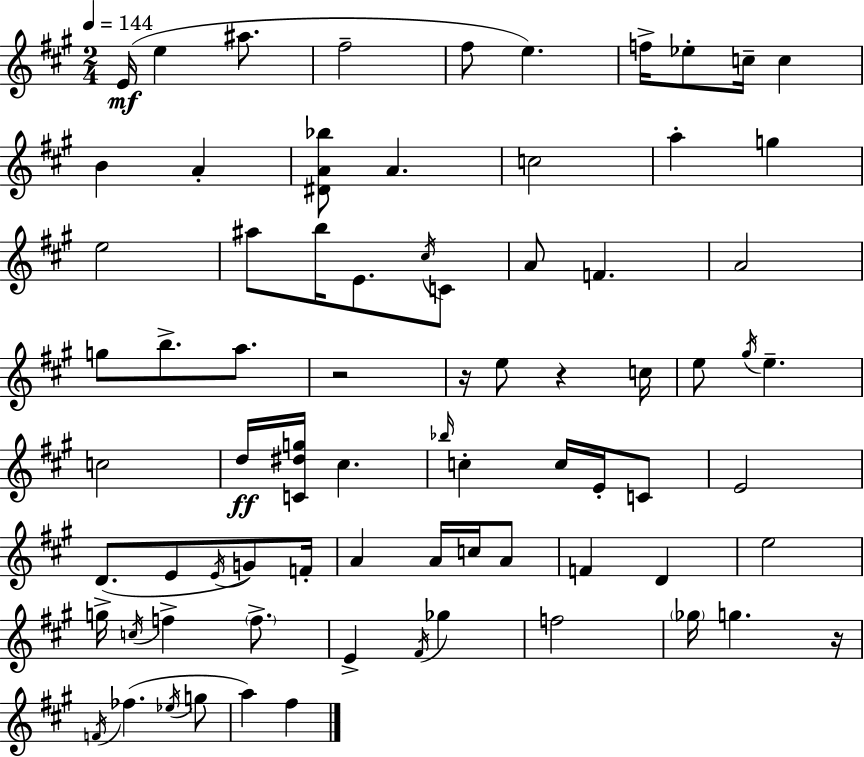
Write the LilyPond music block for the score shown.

{
  \clef treble
  \numericTimeSignature
  \time 2/4
  \key a \major
  \tempo 4 = 144
  e'16(\mf e''4 ais''8. | fis''2-- | fis''8 e''4.) | f''16-> ees''8-. c''16-- c''4 | \break b'4 a'4-. | <dis' a' bes''>8 a'4. | c''2 | a''4-. g''4 | \break e''2 | ais''8 b''16 e'8. \acciaccatura { cis''16 } c'8 | a'8 f'4. | a'2 | \break g''8 b''8.-> a''8. | r2 | r16 e''8 r4 c''16 | e''8 \acciaccatura { gis''16 } e''4.-- | \break c''2 | d''16\ff <c' dis'' g''>16 cis''4. | \grace { bes''16 } c''4-. c''16 e'16-. c'8 | e'2 | \break d'8.( e'8 \acciaccatura { e'16 } g'8) f'16-. | a'4 a'16 c''16 a'8 | f'4 d'4 | e''2 | \break g''16-> \acciaccatura { c''16 } f''4-> \parenthesize f''8.-> | e'4-> \acciaccatura { fis'16 } ges''4 | f''2 | \parenthesize ges''16 g''4. r16 | \break \acciaccatura { f'16 } fes''4.( \acciaccatura { ees''16 } g''8 | a''4) fis''4 | \bar "|."
}